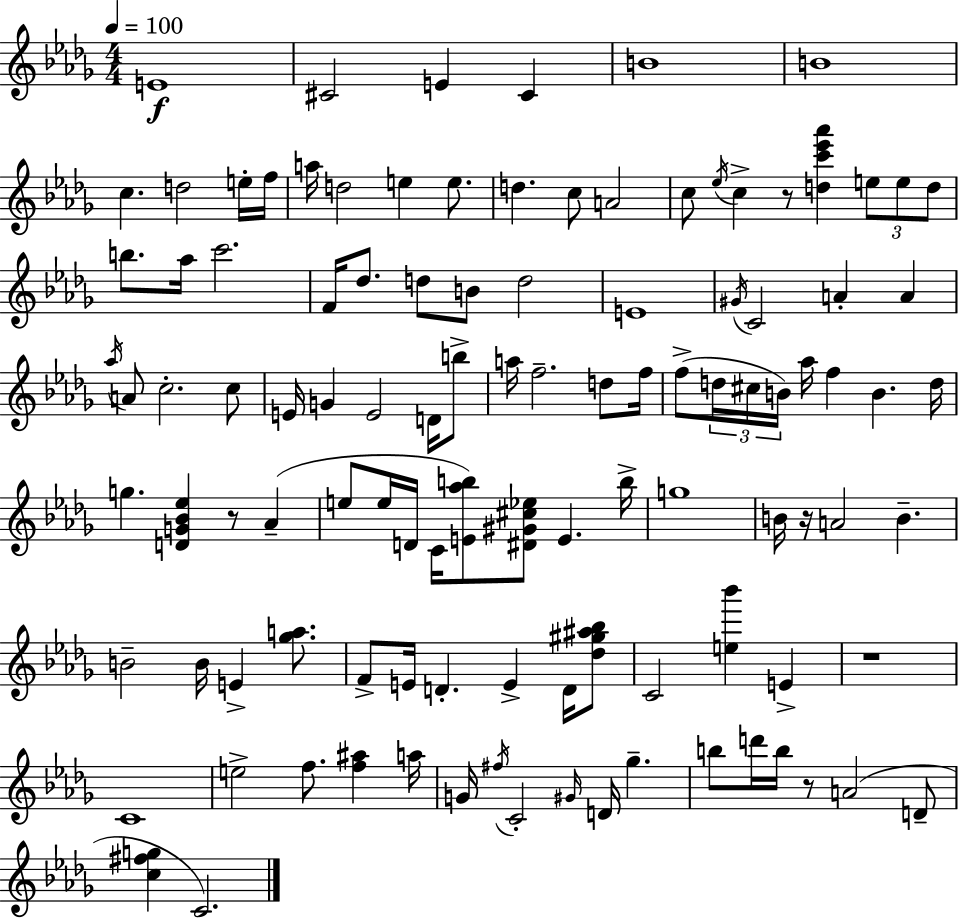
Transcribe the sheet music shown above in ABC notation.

X:1
T:
M:4/4
L:1/8
Q:1/4=100
K:Bbm
!f!=E8 | ^C4 =E2 ^C2 | =B8 | =B8 |
c3 =d4 .=e/2 f/2 | =a/2 =d4 =e2 =e3/2 | =d3 c =A4 | c {/e/2} !accent!c2 z [=dc'e'a']2 (3=e =e =d |
=b3/2 a/2 c'6 | F/2 d3/2 =d =B =d4 | =E8 | {/^G/2} C4 .=A2 =A2 |
{/a/2} =A .c6 c | =E/2 =G2 =E4 =D/2 !accent!=b | =a/2 !tenuto!f6 =d f/2 | (!accent!f (3=d/2 ^c/2 =B/2) a/2 f2 =B3 =d/2 |
=g3 [=D=GBe]2 z (!tenuto!A2 | =e =e/2 =D/2 C/2 [=Ea=b]) [^D^G^c_e] =E3 !accent!=b/2 | =g8 | =B/2 z/2 =A4 !tenuto!=B3 |
!tenuto!=B4 =B/2 !accent!=E2 [g=a]3/2 | !accent!F =E/2 .=D3 !accent!=E2 =D/2 [_d^g^ab] | C4 [=eb']2 !accent!=E2 | z8 |
C8 | !accent!=e4 f3/2 [f^a]2 =a/2 | =G/2 {/^f/2} .C4 {^G/2} =D/2 !tenuto!_g3 | =b =d'/2 =b/2 z (=A4 !tenuto!=D |
[c^f=g]2 C6) |]